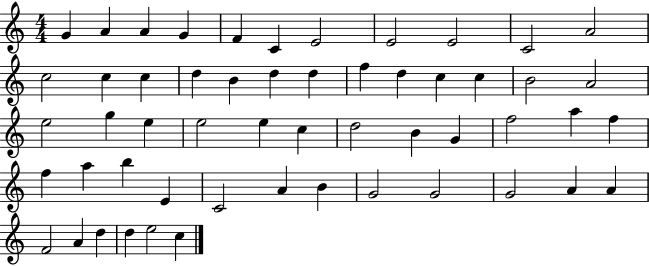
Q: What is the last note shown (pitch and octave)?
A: C5